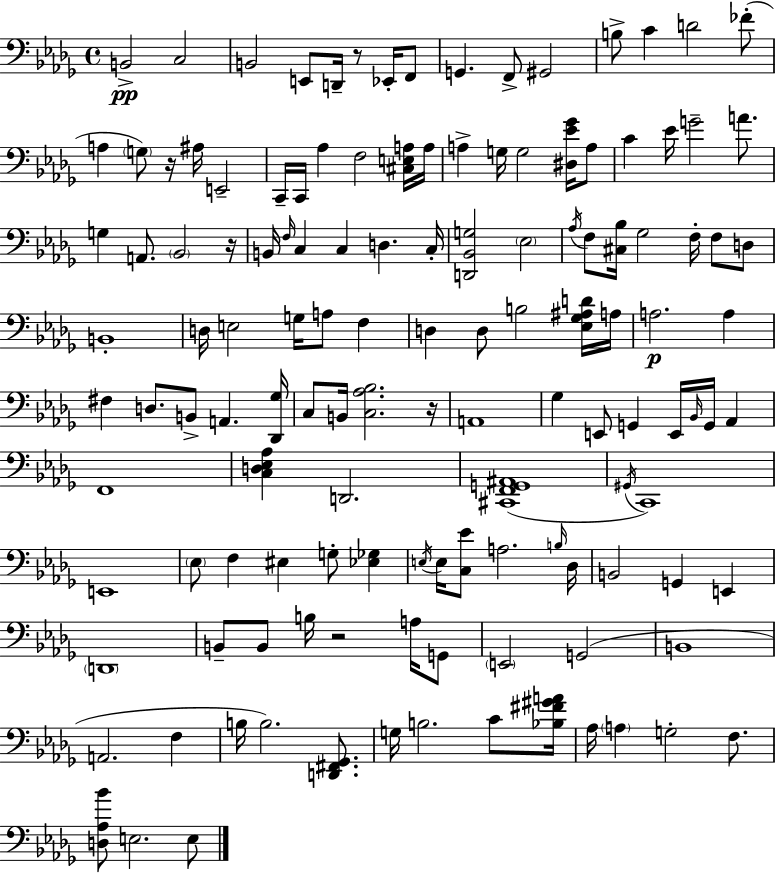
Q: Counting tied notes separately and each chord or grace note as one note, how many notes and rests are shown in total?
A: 131